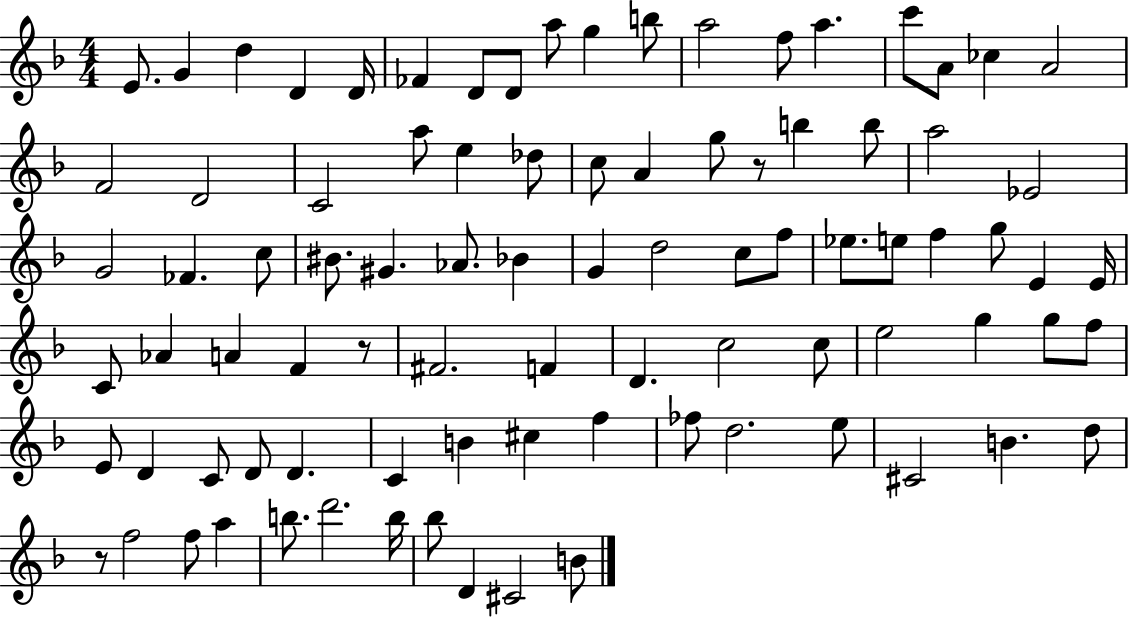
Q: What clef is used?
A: treble